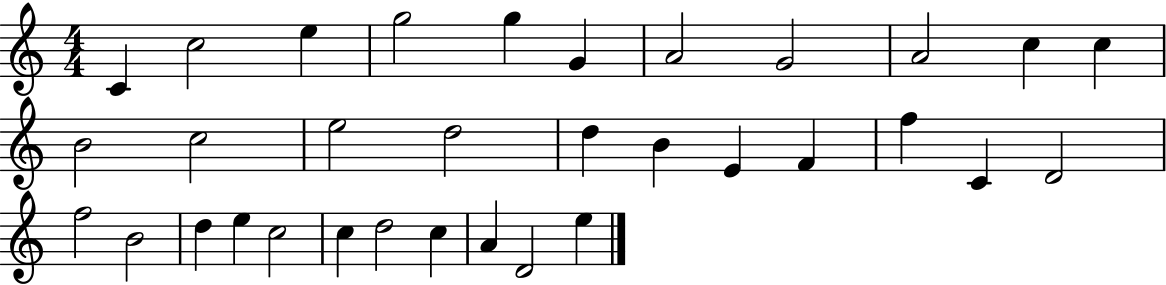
C4/q C5/h E5/q G5/h G5/q G4/q A4/h G4/h A4/h C5/q C5/q B4/h C5/h E5/h D5/h D5/q B4/q E4/q F4/q F5/q C4/q D4/h F5/h B4/h D5/q E5/q C5/h C5/q D5/h C5/q A4/q D4/h E5/q